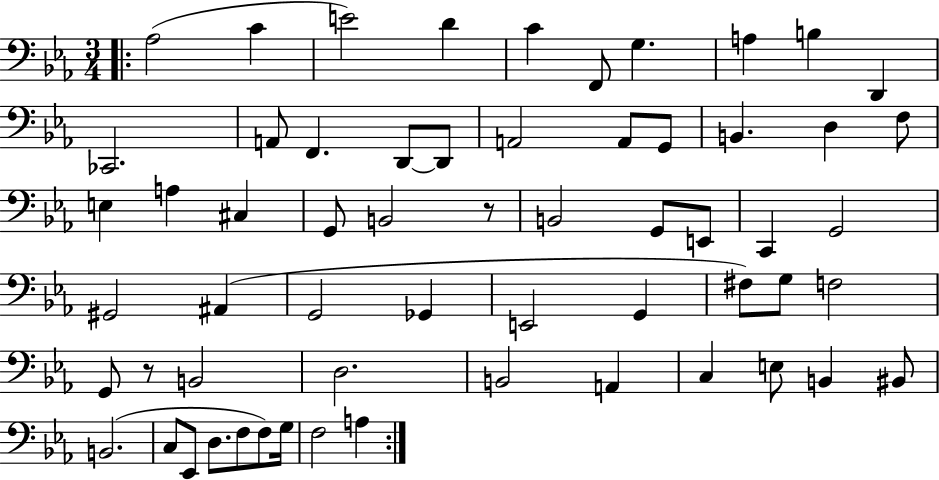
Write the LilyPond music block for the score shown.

{
  \clef bass
  \numericTimeSignature
  \time 3/4
  \key ees \major
  \repeat volta 2 { \bar ".|:" aes2( c'4 | e'2) d'4 | c'4 f,8 g4. | a4 b4 d,4 | \break ces,2. | a,8 f,4. d,8~ d,8 | a,2 a,8 g,8 | b,4. d4 f8 | \break e4 a4 cis4 | g,8 b,2 r8 | b,2 g,8 e,8 | c,4 g,2 | \break gis,2 ais,4( | g,2 ges,4 | e,2 g,4 | fis8) g8 f2 | \break g,8 r8 b,2 | d2. | b,2 a,4 | c4 e8 b,4 bis,8 | \break b,2.( | c8 ees,8 d8. f8 f8) g16 | f2 a4 | }
}